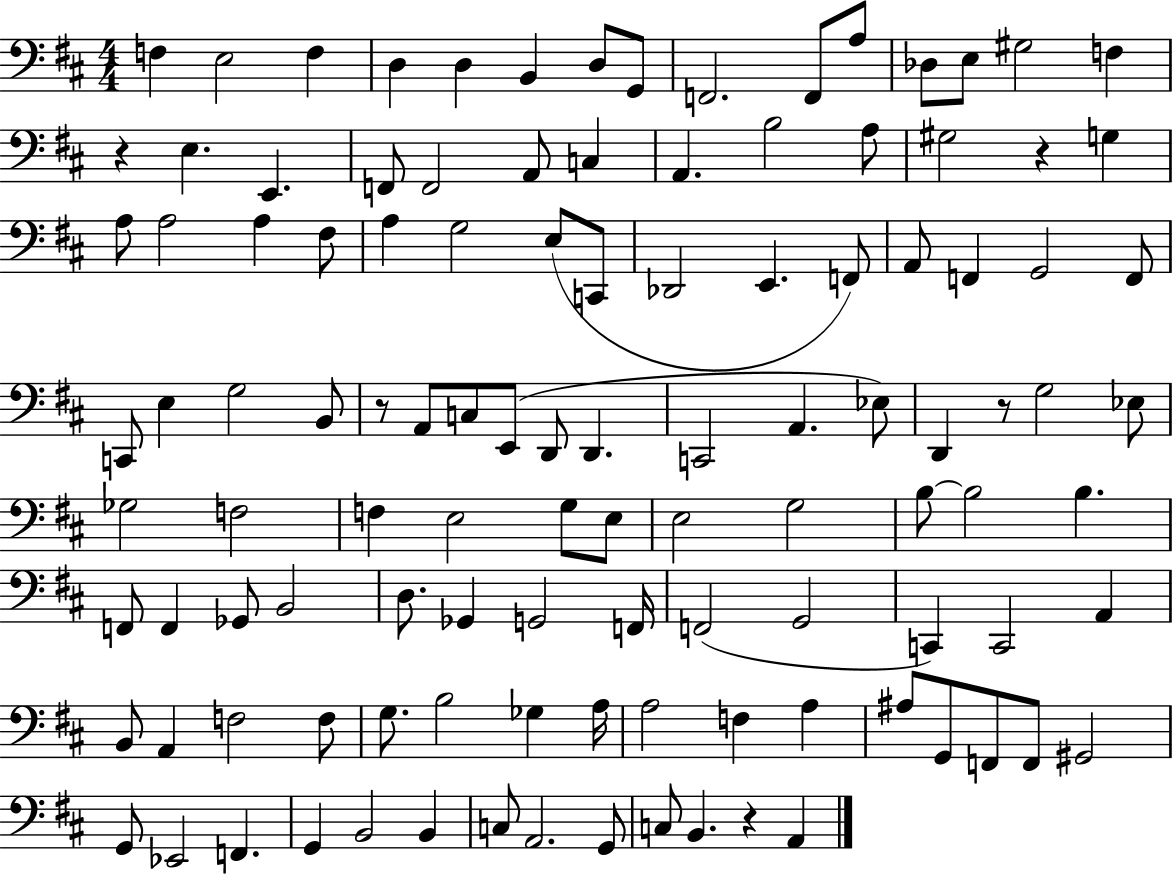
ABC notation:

X:1
T:
M:4/4
L:1/8
K:D clef=bass
=F,2 E,4 =F,2 | D,2 D,2 B,,2 D, G,, | =F,,6 =F,, A, | _D, E, ^G,4 =F,2 |
z2 E,3 E,,3 | =F,, =F,,4 A,, =C,2 | A,,3 B,4 A, | ^G,4 z2 =G,2 |
A, A,4 A,2 F, | A,2 G,4 (E, =C,, | _D,,4 E,,3 =F,,) | A,, =F,,2 G,,4 =F,, |
=C,, E,2 G,4 B,, | z A,, =C, (E,, D,, D,,3 | =C,,4 A,,3 _E,) | D,,2 z G,4 _E, |
_G,4 =F,4 | =F,2 E,4 G, E, | E,4 G,4 | B,- B,4 B,3 |
=F,, =F,,2 _G,, B,,4 | D,3/2 _G,,2 =G,,4 =F,,/2 | (=F,,4 G,,4 | =C,,2) =C,,4 A,,2 |
B,, A,,2 =F,4 =F, | G,3/2 B,4 _G,2 A,/2 | A,4 =F,2 A,2 | ^A, G,, =F,, =F,, ^G,,4 |
G,, _E,,4 =F,,3 | G,,2 B,,4 B,,2 | =C, A,,6 G,, | =C, B,,3 z2 A,,2 |]